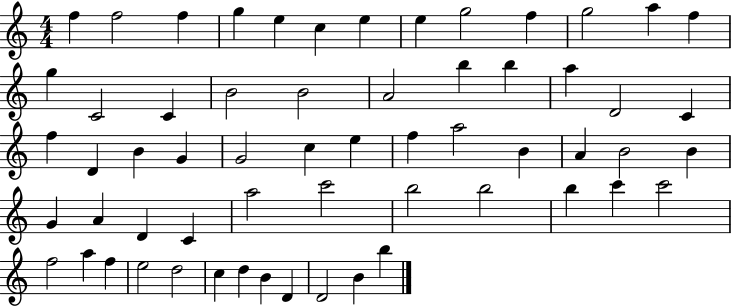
X:1
T:
M:4/4
L:1/8
K:C
f2 f4 f2 | g2 e2 c2 e2 | e2 g4 f2 | g4 a2 f2 |
g2 C4 C2 | B4 B4 | A4 b2 b2 | a2 D4 C2 |
f2 D2 B2 G2 | G4 c2 e2 | f2 a4 B2 | A2 B4 B2 |
G2 A2 D2 C2 | a4 c'4 | b4 b4 | b2 c'2 c'4 |
f4 a2 f2 | e4 d4 | c2 d2 B2 D2 | D4 B2 b2 |]